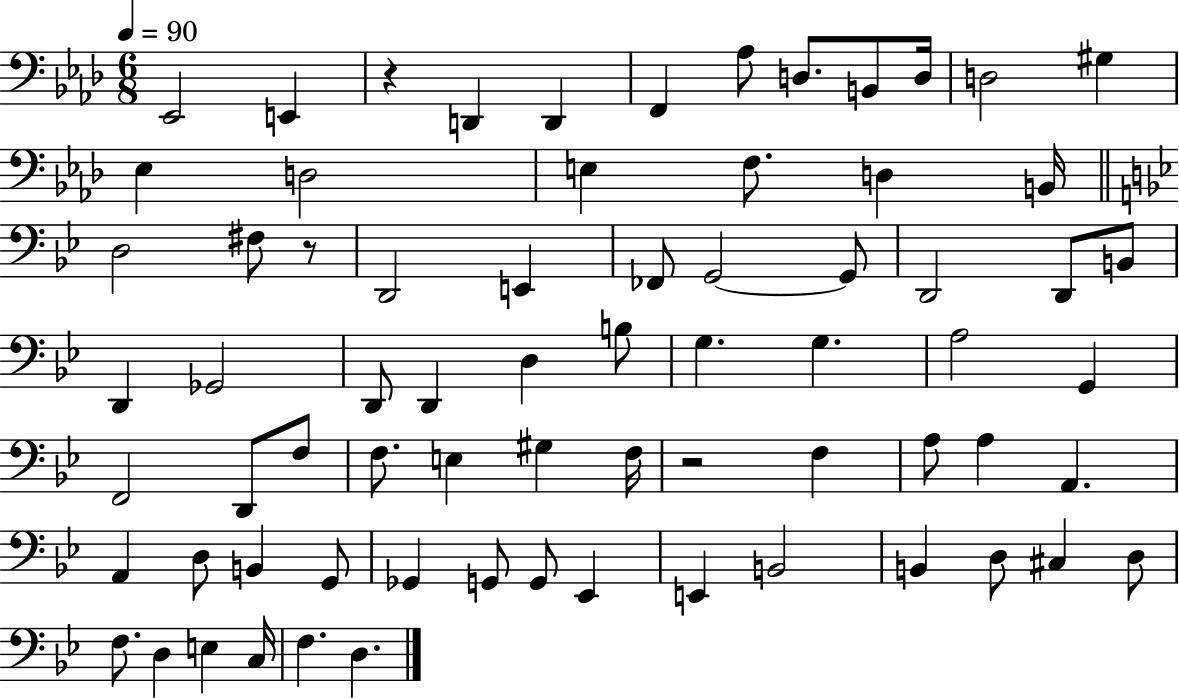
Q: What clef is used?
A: bass